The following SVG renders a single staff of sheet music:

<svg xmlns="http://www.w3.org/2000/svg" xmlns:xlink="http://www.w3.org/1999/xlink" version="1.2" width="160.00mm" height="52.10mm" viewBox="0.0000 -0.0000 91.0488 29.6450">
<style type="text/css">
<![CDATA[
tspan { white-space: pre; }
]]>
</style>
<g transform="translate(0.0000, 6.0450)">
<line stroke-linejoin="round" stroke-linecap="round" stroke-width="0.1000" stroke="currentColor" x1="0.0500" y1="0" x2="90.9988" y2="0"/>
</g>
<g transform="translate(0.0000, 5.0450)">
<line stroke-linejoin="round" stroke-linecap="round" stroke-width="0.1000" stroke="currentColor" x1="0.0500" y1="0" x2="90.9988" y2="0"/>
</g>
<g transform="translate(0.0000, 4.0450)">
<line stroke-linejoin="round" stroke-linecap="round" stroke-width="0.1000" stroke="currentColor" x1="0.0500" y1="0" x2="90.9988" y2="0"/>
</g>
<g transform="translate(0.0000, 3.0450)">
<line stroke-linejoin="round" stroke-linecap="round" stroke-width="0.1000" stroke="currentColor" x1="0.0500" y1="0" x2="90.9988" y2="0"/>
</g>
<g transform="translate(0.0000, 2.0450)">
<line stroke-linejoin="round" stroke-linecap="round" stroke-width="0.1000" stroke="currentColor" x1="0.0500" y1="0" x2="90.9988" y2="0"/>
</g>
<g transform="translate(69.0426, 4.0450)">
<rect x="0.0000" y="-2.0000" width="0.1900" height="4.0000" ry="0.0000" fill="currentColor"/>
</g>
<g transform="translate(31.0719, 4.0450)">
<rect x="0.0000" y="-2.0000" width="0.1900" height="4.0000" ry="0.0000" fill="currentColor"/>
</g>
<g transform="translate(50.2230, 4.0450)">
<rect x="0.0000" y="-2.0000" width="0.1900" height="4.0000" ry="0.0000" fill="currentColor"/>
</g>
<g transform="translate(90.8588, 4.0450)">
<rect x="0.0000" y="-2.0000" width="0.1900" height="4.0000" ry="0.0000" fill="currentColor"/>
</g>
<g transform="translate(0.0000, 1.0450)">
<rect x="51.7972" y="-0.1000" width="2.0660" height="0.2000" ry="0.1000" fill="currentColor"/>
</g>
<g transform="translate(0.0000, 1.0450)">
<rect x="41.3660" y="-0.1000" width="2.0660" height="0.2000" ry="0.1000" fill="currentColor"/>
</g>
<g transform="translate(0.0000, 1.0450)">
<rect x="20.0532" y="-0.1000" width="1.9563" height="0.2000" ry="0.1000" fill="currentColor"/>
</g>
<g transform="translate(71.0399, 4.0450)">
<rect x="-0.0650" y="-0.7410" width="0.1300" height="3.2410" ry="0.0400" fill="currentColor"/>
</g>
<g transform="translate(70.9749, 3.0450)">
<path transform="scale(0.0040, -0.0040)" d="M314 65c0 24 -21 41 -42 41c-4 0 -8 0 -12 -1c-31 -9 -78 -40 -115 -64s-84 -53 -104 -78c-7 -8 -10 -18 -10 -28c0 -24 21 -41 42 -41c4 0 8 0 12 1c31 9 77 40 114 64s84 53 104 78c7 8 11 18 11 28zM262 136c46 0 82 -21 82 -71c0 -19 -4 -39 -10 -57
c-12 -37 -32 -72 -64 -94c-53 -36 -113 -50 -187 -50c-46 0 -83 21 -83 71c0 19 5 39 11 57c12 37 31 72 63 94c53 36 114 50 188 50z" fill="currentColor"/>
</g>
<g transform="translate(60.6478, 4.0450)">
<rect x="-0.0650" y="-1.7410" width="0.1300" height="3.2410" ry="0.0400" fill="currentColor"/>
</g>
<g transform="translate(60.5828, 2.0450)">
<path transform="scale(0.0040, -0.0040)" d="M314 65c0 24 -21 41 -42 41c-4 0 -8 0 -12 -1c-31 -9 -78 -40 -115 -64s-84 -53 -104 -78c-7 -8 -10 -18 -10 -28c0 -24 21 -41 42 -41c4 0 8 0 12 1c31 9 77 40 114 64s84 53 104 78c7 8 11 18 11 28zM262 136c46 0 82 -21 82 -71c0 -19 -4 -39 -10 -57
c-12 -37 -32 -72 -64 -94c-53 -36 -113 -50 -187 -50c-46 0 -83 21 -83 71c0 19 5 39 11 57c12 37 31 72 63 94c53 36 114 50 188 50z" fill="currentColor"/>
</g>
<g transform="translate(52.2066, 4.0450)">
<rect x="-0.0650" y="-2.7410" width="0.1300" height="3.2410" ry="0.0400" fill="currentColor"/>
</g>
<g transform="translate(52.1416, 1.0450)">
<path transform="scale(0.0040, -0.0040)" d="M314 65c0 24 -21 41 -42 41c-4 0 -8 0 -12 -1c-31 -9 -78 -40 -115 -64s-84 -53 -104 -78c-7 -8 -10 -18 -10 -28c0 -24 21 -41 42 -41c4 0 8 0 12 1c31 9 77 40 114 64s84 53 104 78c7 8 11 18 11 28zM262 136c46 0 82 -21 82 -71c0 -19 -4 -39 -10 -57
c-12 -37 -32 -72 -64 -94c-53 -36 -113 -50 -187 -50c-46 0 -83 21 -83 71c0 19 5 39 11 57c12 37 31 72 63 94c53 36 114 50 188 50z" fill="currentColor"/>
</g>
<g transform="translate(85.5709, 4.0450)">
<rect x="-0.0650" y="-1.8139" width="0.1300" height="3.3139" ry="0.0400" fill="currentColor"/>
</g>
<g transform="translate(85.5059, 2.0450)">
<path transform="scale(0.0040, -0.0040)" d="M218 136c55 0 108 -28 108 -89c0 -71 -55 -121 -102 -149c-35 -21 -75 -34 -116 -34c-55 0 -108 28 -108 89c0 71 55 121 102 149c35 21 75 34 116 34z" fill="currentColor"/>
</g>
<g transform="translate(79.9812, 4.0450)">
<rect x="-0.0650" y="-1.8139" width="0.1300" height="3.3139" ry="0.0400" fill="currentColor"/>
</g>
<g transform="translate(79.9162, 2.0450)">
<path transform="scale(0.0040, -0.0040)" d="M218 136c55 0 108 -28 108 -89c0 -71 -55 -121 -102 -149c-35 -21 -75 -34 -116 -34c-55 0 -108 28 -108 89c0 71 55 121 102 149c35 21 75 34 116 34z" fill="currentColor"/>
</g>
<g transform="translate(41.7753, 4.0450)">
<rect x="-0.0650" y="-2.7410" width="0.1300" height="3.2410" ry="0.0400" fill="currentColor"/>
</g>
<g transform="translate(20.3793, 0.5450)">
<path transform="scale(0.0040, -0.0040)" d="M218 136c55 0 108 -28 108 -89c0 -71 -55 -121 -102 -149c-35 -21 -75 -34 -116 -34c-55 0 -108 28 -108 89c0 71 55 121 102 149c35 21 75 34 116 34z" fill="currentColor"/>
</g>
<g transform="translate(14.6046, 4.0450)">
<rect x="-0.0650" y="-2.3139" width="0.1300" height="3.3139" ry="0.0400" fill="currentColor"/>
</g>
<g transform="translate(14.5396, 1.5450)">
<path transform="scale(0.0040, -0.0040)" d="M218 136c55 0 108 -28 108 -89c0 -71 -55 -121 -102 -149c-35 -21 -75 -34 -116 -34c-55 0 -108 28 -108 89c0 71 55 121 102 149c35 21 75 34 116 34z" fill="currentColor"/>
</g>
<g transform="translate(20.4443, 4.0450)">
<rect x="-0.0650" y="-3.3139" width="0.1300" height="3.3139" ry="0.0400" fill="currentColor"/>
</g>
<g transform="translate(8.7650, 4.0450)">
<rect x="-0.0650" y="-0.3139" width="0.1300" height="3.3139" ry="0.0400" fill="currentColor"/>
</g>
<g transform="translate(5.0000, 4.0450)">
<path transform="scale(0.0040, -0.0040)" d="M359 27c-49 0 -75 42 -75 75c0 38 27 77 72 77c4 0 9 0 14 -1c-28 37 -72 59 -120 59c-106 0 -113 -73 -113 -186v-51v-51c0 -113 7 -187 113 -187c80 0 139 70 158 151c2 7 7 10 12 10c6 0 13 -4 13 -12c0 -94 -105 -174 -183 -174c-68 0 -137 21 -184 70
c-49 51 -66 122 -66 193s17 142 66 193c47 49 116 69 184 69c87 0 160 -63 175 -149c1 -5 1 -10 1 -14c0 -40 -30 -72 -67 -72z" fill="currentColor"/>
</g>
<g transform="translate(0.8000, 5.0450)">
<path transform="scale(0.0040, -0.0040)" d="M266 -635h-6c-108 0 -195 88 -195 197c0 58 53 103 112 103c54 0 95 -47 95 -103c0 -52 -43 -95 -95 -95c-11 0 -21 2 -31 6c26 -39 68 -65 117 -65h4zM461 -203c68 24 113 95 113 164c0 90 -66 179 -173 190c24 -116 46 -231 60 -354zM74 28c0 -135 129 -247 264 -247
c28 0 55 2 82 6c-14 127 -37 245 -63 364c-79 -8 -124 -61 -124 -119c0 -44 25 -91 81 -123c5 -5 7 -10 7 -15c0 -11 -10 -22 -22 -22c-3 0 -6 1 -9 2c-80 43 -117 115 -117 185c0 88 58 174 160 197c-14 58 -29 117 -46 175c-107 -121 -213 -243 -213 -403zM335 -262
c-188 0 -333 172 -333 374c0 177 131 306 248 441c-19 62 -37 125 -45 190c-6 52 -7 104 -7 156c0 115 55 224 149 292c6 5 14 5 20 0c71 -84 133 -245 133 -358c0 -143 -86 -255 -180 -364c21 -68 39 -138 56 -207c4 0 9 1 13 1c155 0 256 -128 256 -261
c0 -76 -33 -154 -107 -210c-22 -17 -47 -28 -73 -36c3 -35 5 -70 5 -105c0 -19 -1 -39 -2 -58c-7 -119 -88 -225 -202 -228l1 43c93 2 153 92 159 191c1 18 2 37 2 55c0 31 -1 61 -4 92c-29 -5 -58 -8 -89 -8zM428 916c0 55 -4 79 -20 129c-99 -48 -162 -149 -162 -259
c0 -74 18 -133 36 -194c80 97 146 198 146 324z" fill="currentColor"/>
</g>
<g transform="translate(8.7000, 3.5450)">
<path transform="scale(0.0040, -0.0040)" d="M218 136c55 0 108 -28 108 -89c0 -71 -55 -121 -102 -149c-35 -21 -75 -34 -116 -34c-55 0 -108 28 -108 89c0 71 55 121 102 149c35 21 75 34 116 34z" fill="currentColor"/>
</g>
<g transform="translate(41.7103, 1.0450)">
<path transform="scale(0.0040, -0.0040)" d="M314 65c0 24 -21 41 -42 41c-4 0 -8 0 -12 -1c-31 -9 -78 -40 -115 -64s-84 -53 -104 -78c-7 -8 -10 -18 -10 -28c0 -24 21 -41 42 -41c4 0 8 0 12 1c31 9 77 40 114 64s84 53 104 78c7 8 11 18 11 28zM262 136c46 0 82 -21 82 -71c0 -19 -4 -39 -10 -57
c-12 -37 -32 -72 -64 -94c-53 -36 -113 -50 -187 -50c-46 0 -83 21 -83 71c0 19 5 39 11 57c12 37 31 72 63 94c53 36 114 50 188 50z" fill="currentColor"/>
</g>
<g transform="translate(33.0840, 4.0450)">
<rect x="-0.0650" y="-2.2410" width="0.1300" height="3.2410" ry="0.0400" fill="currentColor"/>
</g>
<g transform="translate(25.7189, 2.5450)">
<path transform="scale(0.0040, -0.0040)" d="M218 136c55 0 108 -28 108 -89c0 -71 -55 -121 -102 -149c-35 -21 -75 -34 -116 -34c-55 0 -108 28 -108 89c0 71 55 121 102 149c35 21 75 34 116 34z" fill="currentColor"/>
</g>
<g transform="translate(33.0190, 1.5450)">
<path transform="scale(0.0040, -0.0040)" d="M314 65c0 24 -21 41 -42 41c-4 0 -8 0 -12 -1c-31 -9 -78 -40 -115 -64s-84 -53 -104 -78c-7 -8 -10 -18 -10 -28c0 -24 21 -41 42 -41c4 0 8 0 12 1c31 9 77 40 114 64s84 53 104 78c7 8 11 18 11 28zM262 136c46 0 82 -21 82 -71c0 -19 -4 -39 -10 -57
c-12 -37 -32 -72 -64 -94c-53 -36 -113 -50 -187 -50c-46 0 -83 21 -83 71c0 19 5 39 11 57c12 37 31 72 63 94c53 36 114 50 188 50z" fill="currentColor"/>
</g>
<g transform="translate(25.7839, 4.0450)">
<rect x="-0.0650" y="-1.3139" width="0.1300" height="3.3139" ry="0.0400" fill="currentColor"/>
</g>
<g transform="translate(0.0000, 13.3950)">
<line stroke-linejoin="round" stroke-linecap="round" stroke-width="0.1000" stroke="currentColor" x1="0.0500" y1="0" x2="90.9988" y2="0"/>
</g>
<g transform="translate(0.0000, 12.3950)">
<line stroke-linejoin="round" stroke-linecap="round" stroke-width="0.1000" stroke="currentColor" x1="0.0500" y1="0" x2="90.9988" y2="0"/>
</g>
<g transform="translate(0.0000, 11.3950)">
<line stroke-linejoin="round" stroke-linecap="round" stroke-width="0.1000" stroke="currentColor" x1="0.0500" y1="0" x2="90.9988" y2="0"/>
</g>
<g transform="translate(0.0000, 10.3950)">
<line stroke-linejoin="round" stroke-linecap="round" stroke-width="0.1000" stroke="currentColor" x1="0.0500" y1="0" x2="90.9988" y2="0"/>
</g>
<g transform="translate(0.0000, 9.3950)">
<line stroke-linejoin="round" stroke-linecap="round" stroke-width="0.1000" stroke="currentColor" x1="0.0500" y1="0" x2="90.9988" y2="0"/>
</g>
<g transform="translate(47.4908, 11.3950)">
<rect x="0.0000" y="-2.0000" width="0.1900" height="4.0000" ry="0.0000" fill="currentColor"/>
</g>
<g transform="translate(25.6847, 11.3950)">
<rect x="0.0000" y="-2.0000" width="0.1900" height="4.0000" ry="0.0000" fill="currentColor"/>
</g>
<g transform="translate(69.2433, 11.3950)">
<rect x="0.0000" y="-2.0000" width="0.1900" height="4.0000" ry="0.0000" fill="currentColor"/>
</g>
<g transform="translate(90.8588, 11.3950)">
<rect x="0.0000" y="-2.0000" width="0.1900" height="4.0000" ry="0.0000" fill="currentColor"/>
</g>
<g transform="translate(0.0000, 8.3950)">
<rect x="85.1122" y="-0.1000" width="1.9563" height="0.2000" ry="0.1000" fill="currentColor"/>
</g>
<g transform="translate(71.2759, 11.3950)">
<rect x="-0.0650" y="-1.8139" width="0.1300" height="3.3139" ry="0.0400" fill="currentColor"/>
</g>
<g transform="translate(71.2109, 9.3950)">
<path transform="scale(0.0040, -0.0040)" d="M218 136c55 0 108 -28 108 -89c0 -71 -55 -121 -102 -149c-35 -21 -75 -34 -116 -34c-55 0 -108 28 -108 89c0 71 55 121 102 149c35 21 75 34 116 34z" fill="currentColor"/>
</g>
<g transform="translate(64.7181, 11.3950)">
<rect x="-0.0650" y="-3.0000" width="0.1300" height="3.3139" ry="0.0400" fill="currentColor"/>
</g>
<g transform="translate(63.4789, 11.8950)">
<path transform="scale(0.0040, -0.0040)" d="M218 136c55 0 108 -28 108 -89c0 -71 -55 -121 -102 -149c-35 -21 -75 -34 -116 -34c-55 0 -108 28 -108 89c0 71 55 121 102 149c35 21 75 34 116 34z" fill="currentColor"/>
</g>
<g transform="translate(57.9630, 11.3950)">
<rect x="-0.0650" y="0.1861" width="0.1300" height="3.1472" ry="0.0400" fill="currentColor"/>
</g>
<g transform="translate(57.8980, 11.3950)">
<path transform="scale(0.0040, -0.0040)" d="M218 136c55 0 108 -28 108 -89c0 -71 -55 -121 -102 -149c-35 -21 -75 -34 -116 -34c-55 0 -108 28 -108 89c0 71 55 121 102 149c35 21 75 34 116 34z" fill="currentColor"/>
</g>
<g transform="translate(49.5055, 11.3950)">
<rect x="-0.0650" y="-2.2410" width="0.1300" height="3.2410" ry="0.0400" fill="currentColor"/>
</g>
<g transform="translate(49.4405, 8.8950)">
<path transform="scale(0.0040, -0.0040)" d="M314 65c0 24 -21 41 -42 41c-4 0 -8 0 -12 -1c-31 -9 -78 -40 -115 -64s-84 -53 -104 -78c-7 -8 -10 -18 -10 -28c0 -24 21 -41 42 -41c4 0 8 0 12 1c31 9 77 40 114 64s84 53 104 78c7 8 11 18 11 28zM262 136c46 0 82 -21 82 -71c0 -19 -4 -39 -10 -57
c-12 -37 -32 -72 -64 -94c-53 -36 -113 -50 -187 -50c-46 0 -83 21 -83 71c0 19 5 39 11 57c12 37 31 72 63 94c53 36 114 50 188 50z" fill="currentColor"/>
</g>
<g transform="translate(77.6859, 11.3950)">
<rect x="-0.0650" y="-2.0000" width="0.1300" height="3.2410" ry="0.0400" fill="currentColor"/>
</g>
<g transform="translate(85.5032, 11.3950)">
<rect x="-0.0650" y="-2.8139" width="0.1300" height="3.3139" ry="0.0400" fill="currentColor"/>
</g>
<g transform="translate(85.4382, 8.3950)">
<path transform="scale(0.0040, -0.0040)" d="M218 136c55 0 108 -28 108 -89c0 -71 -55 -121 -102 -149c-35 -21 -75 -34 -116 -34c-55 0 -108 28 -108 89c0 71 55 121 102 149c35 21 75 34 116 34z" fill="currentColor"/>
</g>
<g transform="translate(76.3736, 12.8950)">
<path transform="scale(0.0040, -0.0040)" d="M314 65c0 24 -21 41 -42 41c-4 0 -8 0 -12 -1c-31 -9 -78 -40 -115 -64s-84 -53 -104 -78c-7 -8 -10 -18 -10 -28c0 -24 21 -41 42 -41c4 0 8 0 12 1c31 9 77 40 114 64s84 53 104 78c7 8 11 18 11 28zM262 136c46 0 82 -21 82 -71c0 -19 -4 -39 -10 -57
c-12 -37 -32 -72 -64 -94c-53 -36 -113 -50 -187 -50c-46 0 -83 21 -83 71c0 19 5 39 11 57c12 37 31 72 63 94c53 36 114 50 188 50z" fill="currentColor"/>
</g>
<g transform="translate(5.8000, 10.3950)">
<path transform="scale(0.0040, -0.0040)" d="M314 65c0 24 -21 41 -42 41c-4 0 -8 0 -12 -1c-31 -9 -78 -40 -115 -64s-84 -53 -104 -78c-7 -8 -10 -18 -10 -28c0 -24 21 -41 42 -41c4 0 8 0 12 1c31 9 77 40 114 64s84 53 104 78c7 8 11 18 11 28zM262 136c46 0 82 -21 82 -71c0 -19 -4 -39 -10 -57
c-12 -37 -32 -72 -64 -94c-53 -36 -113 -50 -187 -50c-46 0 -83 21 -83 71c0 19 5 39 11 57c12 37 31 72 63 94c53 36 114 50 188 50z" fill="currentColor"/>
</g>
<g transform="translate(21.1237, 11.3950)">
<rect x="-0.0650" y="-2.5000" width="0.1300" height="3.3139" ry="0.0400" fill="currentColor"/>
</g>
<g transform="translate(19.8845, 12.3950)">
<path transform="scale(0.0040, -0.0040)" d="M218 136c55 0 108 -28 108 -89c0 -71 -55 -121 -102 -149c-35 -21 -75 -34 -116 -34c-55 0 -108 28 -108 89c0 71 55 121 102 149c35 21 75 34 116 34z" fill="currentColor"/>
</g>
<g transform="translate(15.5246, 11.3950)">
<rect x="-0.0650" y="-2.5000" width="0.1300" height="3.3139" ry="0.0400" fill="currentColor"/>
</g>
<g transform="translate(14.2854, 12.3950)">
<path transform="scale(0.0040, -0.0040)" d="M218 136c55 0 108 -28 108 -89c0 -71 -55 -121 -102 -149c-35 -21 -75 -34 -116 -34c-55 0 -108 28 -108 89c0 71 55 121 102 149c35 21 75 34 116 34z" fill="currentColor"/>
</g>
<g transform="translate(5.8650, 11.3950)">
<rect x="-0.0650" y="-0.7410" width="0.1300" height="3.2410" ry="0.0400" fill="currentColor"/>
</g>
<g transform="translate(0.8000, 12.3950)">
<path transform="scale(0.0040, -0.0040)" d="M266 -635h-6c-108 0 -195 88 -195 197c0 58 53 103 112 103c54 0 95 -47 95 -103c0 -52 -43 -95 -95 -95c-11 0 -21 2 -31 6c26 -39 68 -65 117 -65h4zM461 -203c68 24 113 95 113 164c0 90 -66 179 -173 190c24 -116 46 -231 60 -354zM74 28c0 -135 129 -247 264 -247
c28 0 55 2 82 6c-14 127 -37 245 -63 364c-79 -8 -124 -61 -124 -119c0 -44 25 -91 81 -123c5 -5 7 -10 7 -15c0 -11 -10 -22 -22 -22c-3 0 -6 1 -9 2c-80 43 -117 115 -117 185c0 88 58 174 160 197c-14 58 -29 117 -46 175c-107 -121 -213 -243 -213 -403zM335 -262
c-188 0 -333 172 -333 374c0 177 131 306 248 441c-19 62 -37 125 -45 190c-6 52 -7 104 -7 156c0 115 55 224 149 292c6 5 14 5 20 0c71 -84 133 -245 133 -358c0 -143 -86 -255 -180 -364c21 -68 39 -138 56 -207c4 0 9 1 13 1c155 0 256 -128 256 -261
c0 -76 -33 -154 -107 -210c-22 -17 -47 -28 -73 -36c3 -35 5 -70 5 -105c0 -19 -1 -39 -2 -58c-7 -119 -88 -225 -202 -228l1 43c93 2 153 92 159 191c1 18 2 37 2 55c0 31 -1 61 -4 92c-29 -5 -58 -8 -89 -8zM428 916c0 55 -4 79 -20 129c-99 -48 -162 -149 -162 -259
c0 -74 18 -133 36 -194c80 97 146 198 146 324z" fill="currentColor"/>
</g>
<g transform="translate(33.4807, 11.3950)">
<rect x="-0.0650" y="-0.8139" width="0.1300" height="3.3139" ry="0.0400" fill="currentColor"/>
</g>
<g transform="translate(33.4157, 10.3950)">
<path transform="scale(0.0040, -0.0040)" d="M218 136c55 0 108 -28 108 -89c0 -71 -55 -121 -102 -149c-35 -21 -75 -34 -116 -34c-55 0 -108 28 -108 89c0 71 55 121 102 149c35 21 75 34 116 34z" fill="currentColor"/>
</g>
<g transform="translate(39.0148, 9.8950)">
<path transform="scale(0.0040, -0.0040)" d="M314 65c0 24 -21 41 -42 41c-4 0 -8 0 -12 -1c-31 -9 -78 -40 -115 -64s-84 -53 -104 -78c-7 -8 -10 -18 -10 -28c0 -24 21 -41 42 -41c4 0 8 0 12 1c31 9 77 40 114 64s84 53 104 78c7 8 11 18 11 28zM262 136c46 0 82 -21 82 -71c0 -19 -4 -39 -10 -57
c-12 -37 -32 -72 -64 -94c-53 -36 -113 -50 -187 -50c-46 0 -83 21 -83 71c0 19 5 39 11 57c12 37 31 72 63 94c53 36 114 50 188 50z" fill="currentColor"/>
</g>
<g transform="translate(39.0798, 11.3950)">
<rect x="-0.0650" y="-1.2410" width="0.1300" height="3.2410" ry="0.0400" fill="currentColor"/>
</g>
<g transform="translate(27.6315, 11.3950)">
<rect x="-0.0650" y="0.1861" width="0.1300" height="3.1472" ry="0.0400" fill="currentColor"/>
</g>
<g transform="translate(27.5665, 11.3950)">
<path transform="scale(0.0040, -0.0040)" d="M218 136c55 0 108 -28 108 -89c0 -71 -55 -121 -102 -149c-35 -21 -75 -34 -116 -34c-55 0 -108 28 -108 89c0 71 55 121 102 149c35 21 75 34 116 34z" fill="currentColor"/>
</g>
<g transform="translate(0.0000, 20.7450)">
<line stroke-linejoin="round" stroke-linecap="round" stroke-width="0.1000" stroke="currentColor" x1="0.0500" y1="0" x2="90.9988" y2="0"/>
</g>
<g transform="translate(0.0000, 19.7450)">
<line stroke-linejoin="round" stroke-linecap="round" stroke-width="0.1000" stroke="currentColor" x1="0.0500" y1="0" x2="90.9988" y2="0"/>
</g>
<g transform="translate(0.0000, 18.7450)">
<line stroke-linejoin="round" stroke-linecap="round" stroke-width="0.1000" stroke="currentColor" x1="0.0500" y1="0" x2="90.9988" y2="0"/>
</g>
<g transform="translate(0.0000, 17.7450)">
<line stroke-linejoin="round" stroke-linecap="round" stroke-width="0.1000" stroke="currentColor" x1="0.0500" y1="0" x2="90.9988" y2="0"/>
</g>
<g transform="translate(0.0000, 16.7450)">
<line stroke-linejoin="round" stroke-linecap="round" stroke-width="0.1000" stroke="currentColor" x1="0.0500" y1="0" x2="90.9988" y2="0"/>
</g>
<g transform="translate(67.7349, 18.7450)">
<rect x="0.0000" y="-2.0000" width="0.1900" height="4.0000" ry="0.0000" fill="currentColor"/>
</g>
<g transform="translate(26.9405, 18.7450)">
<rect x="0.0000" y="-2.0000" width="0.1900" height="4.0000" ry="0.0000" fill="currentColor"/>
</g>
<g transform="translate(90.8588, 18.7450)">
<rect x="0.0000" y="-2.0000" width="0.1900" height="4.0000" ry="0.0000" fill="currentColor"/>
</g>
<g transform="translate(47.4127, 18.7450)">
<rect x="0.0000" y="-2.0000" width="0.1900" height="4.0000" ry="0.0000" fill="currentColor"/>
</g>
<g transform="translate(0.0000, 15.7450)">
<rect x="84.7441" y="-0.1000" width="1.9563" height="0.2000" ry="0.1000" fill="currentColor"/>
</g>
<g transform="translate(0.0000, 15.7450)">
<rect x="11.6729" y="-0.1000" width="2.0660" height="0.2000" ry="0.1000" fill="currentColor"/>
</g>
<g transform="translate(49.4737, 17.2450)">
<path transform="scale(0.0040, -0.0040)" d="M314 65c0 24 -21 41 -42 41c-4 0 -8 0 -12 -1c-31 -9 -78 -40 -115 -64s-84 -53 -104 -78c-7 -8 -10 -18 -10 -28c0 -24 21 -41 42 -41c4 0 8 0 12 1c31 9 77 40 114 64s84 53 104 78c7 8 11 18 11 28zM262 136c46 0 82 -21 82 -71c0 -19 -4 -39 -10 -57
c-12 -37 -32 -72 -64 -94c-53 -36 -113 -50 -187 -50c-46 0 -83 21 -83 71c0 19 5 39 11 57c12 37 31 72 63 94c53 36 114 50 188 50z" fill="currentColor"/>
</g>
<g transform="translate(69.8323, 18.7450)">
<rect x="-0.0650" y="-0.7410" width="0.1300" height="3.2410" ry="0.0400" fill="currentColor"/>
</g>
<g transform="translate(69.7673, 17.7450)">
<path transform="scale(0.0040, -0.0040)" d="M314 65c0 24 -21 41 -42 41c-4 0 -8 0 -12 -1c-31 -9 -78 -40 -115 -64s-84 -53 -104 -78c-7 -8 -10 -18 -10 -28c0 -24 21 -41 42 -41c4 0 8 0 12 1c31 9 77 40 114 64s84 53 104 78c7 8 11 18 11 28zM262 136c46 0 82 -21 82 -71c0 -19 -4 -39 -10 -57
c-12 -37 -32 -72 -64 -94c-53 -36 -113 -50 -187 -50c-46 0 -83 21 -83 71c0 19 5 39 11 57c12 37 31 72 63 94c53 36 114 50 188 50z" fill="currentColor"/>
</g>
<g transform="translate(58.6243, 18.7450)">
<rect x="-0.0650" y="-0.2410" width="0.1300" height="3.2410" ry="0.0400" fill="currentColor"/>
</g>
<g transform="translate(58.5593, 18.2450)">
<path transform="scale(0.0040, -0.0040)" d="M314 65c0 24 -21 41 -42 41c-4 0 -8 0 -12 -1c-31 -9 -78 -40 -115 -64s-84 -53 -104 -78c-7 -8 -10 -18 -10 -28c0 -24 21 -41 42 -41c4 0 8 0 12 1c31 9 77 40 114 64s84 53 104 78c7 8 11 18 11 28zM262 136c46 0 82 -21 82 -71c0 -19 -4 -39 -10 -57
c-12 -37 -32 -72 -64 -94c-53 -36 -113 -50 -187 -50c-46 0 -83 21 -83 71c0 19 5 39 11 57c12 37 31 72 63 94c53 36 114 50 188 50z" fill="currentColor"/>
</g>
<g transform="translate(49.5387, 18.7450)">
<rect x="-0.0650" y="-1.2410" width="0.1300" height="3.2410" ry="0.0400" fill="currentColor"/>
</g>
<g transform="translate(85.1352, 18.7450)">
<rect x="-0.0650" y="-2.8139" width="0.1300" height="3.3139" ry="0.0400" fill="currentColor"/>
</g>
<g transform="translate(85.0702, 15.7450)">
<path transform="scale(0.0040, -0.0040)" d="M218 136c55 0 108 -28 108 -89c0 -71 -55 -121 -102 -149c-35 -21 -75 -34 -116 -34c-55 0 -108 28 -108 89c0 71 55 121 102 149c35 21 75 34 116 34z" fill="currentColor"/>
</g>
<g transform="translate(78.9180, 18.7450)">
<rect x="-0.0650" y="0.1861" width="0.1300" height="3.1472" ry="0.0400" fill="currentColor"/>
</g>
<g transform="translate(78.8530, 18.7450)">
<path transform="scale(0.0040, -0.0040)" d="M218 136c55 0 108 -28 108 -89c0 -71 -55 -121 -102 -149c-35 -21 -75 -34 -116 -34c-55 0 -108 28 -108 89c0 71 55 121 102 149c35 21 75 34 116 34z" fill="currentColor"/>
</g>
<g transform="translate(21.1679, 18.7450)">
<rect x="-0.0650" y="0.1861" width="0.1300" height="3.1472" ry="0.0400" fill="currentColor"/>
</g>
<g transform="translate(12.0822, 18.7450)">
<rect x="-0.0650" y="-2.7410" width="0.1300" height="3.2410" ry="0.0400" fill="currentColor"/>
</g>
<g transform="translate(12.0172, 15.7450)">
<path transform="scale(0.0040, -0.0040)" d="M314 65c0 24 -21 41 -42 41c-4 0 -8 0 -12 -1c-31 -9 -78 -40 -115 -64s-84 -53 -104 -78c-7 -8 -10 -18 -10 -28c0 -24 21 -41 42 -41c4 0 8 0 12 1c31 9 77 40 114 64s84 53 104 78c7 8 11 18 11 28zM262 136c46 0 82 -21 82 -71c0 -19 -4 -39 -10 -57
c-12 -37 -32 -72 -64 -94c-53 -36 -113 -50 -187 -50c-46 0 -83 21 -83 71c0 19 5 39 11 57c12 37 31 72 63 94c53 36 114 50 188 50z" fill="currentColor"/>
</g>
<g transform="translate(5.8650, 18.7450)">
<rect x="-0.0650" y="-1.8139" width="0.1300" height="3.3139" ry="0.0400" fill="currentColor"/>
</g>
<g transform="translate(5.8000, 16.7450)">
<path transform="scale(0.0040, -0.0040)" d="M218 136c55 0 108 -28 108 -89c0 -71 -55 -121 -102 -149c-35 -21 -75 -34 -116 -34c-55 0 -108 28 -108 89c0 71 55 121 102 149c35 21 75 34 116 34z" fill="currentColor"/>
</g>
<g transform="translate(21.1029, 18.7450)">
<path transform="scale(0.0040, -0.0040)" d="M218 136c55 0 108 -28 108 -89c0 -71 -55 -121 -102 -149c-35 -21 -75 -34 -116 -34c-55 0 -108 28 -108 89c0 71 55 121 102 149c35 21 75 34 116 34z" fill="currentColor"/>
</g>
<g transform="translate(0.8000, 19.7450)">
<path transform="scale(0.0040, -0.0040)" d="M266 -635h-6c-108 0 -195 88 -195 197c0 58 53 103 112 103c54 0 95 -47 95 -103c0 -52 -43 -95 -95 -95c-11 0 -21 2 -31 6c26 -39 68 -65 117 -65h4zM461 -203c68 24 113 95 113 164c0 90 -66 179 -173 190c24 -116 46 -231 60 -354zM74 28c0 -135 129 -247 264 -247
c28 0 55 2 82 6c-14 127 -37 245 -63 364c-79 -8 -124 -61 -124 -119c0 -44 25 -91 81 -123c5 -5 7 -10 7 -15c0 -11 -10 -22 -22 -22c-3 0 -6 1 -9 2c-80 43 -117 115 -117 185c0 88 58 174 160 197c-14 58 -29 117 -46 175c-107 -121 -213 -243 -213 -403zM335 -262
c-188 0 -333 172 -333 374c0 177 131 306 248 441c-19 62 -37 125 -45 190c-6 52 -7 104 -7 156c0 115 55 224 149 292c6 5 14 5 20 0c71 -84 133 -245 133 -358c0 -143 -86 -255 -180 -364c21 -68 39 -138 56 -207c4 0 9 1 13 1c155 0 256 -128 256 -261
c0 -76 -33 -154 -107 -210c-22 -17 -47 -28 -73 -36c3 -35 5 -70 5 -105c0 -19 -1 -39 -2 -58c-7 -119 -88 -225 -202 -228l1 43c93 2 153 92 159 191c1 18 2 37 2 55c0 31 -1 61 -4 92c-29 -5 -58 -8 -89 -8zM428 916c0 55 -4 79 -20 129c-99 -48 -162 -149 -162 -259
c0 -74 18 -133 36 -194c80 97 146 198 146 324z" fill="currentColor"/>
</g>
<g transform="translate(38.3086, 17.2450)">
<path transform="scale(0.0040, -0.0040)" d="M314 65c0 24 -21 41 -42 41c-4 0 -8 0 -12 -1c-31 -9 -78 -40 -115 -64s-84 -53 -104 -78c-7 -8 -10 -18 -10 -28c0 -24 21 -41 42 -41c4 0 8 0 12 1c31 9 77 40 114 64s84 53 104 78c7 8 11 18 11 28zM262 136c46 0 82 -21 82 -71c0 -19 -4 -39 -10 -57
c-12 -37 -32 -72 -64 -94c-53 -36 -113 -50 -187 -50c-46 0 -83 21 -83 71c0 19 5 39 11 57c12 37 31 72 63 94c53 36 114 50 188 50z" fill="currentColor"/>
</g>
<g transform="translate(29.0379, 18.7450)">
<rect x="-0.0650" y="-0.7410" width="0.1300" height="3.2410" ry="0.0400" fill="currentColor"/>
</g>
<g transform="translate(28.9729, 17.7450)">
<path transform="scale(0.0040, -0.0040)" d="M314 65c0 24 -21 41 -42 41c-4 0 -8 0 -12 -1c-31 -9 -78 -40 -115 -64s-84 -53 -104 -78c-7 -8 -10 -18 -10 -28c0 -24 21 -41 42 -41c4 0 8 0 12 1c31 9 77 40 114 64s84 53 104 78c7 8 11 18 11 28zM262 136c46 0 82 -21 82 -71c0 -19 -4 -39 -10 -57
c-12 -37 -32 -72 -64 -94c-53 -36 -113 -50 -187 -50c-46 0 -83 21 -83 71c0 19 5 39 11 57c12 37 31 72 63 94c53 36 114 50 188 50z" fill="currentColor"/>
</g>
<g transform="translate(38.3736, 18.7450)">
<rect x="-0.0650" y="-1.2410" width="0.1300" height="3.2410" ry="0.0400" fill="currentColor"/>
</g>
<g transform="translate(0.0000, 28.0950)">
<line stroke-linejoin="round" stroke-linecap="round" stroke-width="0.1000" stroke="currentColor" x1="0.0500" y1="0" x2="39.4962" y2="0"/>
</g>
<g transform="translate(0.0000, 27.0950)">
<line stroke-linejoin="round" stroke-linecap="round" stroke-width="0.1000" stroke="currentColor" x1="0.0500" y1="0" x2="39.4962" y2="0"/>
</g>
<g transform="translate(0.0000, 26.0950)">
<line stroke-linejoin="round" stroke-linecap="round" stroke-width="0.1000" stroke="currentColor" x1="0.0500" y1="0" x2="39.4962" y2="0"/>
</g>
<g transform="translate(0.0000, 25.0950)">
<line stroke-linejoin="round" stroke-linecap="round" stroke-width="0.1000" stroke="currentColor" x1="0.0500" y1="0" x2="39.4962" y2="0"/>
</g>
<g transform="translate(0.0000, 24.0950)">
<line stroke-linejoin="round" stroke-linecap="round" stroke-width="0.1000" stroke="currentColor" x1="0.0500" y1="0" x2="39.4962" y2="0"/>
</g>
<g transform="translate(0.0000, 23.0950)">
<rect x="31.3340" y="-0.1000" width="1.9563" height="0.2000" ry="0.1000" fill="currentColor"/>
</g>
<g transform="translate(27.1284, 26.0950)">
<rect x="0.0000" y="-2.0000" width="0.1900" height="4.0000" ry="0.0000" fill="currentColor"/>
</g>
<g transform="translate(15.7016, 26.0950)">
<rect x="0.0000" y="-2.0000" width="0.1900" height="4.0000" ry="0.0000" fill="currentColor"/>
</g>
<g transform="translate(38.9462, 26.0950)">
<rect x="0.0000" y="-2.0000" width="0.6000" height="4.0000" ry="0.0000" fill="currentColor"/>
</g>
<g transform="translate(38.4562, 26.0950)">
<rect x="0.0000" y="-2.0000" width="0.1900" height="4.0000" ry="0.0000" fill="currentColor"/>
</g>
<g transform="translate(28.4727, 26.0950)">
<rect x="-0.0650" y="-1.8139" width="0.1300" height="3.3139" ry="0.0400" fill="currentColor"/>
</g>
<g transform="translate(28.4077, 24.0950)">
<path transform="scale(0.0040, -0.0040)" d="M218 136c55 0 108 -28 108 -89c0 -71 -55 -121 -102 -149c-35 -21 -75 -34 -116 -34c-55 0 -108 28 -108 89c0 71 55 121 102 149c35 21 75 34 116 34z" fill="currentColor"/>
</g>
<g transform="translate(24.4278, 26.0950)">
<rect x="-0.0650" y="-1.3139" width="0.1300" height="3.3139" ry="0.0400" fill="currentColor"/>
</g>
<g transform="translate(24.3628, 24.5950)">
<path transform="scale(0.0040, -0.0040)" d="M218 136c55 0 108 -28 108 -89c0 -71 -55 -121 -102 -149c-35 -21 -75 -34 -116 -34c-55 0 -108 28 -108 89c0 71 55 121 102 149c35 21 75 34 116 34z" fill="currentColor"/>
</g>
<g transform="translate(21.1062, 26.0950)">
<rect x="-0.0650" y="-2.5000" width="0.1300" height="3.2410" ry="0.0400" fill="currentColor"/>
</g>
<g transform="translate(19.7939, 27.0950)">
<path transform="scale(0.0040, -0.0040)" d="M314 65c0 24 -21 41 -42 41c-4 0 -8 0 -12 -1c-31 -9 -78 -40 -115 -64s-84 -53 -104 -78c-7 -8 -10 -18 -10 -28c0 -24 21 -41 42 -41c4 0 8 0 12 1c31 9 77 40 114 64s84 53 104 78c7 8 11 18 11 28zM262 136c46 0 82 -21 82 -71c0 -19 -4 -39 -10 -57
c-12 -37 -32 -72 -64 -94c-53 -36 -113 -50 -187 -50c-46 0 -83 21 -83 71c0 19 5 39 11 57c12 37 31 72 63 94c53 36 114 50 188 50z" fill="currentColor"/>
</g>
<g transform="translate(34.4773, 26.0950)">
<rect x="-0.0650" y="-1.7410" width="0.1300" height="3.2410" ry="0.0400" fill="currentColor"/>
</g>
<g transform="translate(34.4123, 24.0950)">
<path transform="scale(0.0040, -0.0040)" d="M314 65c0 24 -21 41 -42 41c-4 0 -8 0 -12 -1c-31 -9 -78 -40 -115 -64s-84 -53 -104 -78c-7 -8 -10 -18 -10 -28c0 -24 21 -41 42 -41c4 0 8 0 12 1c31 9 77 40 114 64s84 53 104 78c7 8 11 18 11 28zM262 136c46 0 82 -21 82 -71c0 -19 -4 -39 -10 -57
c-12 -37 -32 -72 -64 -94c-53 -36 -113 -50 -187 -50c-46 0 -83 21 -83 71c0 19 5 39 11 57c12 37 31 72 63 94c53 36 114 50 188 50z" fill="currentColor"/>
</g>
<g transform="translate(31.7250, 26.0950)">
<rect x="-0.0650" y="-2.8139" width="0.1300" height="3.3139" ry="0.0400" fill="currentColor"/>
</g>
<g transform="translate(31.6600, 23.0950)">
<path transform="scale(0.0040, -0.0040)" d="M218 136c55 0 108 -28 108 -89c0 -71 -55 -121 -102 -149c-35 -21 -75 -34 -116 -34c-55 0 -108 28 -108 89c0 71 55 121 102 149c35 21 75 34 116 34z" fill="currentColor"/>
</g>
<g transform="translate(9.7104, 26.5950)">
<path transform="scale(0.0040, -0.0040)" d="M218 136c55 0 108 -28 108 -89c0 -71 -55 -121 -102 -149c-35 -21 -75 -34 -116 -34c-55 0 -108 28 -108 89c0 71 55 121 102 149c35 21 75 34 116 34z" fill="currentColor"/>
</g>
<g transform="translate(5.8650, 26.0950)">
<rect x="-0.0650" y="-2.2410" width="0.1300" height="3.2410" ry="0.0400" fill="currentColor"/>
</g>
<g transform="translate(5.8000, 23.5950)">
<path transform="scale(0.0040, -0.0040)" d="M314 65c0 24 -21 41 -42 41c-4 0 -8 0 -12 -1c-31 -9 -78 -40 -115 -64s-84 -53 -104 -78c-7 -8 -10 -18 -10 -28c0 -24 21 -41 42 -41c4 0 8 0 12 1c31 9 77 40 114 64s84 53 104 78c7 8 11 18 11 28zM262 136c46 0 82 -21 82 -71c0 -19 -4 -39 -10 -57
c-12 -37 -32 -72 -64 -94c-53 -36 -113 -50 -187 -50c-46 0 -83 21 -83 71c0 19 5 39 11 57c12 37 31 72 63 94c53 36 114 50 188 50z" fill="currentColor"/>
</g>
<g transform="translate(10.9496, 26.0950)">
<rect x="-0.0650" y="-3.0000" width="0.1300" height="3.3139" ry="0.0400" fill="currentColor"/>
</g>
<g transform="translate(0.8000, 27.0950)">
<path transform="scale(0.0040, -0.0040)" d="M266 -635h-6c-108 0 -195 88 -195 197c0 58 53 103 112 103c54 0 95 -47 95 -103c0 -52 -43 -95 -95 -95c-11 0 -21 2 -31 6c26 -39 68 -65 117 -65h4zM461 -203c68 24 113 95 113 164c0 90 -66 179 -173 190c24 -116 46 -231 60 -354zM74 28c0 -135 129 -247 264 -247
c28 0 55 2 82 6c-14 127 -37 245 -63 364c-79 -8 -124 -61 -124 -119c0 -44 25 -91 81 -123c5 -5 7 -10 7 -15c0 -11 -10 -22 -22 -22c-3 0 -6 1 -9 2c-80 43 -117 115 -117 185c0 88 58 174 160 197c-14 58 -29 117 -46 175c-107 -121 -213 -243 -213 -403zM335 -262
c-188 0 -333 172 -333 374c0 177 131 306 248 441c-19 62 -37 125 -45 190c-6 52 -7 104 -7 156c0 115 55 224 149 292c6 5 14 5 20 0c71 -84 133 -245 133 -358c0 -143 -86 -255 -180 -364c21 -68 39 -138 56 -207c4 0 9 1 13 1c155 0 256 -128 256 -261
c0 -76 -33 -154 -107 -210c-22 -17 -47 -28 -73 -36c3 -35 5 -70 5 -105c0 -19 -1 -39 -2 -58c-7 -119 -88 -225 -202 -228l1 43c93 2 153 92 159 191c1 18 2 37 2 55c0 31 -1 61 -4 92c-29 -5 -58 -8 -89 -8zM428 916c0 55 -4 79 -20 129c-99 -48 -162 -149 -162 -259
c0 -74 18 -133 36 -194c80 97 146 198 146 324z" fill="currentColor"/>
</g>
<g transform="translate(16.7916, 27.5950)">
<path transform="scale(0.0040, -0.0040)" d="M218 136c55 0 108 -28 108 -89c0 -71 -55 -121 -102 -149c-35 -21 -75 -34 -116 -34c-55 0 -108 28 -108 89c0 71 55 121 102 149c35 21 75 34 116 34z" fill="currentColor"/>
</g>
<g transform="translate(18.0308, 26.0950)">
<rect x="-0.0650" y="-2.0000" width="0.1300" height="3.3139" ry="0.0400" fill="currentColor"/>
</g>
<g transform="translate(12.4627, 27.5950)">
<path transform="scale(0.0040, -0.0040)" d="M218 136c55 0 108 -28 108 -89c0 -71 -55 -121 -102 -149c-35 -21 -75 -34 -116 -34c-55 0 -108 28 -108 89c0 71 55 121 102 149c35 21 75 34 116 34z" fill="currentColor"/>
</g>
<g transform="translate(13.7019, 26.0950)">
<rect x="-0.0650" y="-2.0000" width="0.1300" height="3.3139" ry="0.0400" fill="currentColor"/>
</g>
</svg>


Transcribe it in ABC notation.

X:1
T:
M:C
L:1/8
K:C
c2 g2 b2 e2 | g4 a4 | a4 f4 | d4 f2 f2 |
d4 G2 G2 | B2 d2 e4 | g4 B2 A2 | f2 F4 a2 |
f2 a4 B2 | d4 e4 | e4 c4 | d4 B2 a2 |
g4 A2 F2 | F2 G4 e2 | f2 a2 f4 |]